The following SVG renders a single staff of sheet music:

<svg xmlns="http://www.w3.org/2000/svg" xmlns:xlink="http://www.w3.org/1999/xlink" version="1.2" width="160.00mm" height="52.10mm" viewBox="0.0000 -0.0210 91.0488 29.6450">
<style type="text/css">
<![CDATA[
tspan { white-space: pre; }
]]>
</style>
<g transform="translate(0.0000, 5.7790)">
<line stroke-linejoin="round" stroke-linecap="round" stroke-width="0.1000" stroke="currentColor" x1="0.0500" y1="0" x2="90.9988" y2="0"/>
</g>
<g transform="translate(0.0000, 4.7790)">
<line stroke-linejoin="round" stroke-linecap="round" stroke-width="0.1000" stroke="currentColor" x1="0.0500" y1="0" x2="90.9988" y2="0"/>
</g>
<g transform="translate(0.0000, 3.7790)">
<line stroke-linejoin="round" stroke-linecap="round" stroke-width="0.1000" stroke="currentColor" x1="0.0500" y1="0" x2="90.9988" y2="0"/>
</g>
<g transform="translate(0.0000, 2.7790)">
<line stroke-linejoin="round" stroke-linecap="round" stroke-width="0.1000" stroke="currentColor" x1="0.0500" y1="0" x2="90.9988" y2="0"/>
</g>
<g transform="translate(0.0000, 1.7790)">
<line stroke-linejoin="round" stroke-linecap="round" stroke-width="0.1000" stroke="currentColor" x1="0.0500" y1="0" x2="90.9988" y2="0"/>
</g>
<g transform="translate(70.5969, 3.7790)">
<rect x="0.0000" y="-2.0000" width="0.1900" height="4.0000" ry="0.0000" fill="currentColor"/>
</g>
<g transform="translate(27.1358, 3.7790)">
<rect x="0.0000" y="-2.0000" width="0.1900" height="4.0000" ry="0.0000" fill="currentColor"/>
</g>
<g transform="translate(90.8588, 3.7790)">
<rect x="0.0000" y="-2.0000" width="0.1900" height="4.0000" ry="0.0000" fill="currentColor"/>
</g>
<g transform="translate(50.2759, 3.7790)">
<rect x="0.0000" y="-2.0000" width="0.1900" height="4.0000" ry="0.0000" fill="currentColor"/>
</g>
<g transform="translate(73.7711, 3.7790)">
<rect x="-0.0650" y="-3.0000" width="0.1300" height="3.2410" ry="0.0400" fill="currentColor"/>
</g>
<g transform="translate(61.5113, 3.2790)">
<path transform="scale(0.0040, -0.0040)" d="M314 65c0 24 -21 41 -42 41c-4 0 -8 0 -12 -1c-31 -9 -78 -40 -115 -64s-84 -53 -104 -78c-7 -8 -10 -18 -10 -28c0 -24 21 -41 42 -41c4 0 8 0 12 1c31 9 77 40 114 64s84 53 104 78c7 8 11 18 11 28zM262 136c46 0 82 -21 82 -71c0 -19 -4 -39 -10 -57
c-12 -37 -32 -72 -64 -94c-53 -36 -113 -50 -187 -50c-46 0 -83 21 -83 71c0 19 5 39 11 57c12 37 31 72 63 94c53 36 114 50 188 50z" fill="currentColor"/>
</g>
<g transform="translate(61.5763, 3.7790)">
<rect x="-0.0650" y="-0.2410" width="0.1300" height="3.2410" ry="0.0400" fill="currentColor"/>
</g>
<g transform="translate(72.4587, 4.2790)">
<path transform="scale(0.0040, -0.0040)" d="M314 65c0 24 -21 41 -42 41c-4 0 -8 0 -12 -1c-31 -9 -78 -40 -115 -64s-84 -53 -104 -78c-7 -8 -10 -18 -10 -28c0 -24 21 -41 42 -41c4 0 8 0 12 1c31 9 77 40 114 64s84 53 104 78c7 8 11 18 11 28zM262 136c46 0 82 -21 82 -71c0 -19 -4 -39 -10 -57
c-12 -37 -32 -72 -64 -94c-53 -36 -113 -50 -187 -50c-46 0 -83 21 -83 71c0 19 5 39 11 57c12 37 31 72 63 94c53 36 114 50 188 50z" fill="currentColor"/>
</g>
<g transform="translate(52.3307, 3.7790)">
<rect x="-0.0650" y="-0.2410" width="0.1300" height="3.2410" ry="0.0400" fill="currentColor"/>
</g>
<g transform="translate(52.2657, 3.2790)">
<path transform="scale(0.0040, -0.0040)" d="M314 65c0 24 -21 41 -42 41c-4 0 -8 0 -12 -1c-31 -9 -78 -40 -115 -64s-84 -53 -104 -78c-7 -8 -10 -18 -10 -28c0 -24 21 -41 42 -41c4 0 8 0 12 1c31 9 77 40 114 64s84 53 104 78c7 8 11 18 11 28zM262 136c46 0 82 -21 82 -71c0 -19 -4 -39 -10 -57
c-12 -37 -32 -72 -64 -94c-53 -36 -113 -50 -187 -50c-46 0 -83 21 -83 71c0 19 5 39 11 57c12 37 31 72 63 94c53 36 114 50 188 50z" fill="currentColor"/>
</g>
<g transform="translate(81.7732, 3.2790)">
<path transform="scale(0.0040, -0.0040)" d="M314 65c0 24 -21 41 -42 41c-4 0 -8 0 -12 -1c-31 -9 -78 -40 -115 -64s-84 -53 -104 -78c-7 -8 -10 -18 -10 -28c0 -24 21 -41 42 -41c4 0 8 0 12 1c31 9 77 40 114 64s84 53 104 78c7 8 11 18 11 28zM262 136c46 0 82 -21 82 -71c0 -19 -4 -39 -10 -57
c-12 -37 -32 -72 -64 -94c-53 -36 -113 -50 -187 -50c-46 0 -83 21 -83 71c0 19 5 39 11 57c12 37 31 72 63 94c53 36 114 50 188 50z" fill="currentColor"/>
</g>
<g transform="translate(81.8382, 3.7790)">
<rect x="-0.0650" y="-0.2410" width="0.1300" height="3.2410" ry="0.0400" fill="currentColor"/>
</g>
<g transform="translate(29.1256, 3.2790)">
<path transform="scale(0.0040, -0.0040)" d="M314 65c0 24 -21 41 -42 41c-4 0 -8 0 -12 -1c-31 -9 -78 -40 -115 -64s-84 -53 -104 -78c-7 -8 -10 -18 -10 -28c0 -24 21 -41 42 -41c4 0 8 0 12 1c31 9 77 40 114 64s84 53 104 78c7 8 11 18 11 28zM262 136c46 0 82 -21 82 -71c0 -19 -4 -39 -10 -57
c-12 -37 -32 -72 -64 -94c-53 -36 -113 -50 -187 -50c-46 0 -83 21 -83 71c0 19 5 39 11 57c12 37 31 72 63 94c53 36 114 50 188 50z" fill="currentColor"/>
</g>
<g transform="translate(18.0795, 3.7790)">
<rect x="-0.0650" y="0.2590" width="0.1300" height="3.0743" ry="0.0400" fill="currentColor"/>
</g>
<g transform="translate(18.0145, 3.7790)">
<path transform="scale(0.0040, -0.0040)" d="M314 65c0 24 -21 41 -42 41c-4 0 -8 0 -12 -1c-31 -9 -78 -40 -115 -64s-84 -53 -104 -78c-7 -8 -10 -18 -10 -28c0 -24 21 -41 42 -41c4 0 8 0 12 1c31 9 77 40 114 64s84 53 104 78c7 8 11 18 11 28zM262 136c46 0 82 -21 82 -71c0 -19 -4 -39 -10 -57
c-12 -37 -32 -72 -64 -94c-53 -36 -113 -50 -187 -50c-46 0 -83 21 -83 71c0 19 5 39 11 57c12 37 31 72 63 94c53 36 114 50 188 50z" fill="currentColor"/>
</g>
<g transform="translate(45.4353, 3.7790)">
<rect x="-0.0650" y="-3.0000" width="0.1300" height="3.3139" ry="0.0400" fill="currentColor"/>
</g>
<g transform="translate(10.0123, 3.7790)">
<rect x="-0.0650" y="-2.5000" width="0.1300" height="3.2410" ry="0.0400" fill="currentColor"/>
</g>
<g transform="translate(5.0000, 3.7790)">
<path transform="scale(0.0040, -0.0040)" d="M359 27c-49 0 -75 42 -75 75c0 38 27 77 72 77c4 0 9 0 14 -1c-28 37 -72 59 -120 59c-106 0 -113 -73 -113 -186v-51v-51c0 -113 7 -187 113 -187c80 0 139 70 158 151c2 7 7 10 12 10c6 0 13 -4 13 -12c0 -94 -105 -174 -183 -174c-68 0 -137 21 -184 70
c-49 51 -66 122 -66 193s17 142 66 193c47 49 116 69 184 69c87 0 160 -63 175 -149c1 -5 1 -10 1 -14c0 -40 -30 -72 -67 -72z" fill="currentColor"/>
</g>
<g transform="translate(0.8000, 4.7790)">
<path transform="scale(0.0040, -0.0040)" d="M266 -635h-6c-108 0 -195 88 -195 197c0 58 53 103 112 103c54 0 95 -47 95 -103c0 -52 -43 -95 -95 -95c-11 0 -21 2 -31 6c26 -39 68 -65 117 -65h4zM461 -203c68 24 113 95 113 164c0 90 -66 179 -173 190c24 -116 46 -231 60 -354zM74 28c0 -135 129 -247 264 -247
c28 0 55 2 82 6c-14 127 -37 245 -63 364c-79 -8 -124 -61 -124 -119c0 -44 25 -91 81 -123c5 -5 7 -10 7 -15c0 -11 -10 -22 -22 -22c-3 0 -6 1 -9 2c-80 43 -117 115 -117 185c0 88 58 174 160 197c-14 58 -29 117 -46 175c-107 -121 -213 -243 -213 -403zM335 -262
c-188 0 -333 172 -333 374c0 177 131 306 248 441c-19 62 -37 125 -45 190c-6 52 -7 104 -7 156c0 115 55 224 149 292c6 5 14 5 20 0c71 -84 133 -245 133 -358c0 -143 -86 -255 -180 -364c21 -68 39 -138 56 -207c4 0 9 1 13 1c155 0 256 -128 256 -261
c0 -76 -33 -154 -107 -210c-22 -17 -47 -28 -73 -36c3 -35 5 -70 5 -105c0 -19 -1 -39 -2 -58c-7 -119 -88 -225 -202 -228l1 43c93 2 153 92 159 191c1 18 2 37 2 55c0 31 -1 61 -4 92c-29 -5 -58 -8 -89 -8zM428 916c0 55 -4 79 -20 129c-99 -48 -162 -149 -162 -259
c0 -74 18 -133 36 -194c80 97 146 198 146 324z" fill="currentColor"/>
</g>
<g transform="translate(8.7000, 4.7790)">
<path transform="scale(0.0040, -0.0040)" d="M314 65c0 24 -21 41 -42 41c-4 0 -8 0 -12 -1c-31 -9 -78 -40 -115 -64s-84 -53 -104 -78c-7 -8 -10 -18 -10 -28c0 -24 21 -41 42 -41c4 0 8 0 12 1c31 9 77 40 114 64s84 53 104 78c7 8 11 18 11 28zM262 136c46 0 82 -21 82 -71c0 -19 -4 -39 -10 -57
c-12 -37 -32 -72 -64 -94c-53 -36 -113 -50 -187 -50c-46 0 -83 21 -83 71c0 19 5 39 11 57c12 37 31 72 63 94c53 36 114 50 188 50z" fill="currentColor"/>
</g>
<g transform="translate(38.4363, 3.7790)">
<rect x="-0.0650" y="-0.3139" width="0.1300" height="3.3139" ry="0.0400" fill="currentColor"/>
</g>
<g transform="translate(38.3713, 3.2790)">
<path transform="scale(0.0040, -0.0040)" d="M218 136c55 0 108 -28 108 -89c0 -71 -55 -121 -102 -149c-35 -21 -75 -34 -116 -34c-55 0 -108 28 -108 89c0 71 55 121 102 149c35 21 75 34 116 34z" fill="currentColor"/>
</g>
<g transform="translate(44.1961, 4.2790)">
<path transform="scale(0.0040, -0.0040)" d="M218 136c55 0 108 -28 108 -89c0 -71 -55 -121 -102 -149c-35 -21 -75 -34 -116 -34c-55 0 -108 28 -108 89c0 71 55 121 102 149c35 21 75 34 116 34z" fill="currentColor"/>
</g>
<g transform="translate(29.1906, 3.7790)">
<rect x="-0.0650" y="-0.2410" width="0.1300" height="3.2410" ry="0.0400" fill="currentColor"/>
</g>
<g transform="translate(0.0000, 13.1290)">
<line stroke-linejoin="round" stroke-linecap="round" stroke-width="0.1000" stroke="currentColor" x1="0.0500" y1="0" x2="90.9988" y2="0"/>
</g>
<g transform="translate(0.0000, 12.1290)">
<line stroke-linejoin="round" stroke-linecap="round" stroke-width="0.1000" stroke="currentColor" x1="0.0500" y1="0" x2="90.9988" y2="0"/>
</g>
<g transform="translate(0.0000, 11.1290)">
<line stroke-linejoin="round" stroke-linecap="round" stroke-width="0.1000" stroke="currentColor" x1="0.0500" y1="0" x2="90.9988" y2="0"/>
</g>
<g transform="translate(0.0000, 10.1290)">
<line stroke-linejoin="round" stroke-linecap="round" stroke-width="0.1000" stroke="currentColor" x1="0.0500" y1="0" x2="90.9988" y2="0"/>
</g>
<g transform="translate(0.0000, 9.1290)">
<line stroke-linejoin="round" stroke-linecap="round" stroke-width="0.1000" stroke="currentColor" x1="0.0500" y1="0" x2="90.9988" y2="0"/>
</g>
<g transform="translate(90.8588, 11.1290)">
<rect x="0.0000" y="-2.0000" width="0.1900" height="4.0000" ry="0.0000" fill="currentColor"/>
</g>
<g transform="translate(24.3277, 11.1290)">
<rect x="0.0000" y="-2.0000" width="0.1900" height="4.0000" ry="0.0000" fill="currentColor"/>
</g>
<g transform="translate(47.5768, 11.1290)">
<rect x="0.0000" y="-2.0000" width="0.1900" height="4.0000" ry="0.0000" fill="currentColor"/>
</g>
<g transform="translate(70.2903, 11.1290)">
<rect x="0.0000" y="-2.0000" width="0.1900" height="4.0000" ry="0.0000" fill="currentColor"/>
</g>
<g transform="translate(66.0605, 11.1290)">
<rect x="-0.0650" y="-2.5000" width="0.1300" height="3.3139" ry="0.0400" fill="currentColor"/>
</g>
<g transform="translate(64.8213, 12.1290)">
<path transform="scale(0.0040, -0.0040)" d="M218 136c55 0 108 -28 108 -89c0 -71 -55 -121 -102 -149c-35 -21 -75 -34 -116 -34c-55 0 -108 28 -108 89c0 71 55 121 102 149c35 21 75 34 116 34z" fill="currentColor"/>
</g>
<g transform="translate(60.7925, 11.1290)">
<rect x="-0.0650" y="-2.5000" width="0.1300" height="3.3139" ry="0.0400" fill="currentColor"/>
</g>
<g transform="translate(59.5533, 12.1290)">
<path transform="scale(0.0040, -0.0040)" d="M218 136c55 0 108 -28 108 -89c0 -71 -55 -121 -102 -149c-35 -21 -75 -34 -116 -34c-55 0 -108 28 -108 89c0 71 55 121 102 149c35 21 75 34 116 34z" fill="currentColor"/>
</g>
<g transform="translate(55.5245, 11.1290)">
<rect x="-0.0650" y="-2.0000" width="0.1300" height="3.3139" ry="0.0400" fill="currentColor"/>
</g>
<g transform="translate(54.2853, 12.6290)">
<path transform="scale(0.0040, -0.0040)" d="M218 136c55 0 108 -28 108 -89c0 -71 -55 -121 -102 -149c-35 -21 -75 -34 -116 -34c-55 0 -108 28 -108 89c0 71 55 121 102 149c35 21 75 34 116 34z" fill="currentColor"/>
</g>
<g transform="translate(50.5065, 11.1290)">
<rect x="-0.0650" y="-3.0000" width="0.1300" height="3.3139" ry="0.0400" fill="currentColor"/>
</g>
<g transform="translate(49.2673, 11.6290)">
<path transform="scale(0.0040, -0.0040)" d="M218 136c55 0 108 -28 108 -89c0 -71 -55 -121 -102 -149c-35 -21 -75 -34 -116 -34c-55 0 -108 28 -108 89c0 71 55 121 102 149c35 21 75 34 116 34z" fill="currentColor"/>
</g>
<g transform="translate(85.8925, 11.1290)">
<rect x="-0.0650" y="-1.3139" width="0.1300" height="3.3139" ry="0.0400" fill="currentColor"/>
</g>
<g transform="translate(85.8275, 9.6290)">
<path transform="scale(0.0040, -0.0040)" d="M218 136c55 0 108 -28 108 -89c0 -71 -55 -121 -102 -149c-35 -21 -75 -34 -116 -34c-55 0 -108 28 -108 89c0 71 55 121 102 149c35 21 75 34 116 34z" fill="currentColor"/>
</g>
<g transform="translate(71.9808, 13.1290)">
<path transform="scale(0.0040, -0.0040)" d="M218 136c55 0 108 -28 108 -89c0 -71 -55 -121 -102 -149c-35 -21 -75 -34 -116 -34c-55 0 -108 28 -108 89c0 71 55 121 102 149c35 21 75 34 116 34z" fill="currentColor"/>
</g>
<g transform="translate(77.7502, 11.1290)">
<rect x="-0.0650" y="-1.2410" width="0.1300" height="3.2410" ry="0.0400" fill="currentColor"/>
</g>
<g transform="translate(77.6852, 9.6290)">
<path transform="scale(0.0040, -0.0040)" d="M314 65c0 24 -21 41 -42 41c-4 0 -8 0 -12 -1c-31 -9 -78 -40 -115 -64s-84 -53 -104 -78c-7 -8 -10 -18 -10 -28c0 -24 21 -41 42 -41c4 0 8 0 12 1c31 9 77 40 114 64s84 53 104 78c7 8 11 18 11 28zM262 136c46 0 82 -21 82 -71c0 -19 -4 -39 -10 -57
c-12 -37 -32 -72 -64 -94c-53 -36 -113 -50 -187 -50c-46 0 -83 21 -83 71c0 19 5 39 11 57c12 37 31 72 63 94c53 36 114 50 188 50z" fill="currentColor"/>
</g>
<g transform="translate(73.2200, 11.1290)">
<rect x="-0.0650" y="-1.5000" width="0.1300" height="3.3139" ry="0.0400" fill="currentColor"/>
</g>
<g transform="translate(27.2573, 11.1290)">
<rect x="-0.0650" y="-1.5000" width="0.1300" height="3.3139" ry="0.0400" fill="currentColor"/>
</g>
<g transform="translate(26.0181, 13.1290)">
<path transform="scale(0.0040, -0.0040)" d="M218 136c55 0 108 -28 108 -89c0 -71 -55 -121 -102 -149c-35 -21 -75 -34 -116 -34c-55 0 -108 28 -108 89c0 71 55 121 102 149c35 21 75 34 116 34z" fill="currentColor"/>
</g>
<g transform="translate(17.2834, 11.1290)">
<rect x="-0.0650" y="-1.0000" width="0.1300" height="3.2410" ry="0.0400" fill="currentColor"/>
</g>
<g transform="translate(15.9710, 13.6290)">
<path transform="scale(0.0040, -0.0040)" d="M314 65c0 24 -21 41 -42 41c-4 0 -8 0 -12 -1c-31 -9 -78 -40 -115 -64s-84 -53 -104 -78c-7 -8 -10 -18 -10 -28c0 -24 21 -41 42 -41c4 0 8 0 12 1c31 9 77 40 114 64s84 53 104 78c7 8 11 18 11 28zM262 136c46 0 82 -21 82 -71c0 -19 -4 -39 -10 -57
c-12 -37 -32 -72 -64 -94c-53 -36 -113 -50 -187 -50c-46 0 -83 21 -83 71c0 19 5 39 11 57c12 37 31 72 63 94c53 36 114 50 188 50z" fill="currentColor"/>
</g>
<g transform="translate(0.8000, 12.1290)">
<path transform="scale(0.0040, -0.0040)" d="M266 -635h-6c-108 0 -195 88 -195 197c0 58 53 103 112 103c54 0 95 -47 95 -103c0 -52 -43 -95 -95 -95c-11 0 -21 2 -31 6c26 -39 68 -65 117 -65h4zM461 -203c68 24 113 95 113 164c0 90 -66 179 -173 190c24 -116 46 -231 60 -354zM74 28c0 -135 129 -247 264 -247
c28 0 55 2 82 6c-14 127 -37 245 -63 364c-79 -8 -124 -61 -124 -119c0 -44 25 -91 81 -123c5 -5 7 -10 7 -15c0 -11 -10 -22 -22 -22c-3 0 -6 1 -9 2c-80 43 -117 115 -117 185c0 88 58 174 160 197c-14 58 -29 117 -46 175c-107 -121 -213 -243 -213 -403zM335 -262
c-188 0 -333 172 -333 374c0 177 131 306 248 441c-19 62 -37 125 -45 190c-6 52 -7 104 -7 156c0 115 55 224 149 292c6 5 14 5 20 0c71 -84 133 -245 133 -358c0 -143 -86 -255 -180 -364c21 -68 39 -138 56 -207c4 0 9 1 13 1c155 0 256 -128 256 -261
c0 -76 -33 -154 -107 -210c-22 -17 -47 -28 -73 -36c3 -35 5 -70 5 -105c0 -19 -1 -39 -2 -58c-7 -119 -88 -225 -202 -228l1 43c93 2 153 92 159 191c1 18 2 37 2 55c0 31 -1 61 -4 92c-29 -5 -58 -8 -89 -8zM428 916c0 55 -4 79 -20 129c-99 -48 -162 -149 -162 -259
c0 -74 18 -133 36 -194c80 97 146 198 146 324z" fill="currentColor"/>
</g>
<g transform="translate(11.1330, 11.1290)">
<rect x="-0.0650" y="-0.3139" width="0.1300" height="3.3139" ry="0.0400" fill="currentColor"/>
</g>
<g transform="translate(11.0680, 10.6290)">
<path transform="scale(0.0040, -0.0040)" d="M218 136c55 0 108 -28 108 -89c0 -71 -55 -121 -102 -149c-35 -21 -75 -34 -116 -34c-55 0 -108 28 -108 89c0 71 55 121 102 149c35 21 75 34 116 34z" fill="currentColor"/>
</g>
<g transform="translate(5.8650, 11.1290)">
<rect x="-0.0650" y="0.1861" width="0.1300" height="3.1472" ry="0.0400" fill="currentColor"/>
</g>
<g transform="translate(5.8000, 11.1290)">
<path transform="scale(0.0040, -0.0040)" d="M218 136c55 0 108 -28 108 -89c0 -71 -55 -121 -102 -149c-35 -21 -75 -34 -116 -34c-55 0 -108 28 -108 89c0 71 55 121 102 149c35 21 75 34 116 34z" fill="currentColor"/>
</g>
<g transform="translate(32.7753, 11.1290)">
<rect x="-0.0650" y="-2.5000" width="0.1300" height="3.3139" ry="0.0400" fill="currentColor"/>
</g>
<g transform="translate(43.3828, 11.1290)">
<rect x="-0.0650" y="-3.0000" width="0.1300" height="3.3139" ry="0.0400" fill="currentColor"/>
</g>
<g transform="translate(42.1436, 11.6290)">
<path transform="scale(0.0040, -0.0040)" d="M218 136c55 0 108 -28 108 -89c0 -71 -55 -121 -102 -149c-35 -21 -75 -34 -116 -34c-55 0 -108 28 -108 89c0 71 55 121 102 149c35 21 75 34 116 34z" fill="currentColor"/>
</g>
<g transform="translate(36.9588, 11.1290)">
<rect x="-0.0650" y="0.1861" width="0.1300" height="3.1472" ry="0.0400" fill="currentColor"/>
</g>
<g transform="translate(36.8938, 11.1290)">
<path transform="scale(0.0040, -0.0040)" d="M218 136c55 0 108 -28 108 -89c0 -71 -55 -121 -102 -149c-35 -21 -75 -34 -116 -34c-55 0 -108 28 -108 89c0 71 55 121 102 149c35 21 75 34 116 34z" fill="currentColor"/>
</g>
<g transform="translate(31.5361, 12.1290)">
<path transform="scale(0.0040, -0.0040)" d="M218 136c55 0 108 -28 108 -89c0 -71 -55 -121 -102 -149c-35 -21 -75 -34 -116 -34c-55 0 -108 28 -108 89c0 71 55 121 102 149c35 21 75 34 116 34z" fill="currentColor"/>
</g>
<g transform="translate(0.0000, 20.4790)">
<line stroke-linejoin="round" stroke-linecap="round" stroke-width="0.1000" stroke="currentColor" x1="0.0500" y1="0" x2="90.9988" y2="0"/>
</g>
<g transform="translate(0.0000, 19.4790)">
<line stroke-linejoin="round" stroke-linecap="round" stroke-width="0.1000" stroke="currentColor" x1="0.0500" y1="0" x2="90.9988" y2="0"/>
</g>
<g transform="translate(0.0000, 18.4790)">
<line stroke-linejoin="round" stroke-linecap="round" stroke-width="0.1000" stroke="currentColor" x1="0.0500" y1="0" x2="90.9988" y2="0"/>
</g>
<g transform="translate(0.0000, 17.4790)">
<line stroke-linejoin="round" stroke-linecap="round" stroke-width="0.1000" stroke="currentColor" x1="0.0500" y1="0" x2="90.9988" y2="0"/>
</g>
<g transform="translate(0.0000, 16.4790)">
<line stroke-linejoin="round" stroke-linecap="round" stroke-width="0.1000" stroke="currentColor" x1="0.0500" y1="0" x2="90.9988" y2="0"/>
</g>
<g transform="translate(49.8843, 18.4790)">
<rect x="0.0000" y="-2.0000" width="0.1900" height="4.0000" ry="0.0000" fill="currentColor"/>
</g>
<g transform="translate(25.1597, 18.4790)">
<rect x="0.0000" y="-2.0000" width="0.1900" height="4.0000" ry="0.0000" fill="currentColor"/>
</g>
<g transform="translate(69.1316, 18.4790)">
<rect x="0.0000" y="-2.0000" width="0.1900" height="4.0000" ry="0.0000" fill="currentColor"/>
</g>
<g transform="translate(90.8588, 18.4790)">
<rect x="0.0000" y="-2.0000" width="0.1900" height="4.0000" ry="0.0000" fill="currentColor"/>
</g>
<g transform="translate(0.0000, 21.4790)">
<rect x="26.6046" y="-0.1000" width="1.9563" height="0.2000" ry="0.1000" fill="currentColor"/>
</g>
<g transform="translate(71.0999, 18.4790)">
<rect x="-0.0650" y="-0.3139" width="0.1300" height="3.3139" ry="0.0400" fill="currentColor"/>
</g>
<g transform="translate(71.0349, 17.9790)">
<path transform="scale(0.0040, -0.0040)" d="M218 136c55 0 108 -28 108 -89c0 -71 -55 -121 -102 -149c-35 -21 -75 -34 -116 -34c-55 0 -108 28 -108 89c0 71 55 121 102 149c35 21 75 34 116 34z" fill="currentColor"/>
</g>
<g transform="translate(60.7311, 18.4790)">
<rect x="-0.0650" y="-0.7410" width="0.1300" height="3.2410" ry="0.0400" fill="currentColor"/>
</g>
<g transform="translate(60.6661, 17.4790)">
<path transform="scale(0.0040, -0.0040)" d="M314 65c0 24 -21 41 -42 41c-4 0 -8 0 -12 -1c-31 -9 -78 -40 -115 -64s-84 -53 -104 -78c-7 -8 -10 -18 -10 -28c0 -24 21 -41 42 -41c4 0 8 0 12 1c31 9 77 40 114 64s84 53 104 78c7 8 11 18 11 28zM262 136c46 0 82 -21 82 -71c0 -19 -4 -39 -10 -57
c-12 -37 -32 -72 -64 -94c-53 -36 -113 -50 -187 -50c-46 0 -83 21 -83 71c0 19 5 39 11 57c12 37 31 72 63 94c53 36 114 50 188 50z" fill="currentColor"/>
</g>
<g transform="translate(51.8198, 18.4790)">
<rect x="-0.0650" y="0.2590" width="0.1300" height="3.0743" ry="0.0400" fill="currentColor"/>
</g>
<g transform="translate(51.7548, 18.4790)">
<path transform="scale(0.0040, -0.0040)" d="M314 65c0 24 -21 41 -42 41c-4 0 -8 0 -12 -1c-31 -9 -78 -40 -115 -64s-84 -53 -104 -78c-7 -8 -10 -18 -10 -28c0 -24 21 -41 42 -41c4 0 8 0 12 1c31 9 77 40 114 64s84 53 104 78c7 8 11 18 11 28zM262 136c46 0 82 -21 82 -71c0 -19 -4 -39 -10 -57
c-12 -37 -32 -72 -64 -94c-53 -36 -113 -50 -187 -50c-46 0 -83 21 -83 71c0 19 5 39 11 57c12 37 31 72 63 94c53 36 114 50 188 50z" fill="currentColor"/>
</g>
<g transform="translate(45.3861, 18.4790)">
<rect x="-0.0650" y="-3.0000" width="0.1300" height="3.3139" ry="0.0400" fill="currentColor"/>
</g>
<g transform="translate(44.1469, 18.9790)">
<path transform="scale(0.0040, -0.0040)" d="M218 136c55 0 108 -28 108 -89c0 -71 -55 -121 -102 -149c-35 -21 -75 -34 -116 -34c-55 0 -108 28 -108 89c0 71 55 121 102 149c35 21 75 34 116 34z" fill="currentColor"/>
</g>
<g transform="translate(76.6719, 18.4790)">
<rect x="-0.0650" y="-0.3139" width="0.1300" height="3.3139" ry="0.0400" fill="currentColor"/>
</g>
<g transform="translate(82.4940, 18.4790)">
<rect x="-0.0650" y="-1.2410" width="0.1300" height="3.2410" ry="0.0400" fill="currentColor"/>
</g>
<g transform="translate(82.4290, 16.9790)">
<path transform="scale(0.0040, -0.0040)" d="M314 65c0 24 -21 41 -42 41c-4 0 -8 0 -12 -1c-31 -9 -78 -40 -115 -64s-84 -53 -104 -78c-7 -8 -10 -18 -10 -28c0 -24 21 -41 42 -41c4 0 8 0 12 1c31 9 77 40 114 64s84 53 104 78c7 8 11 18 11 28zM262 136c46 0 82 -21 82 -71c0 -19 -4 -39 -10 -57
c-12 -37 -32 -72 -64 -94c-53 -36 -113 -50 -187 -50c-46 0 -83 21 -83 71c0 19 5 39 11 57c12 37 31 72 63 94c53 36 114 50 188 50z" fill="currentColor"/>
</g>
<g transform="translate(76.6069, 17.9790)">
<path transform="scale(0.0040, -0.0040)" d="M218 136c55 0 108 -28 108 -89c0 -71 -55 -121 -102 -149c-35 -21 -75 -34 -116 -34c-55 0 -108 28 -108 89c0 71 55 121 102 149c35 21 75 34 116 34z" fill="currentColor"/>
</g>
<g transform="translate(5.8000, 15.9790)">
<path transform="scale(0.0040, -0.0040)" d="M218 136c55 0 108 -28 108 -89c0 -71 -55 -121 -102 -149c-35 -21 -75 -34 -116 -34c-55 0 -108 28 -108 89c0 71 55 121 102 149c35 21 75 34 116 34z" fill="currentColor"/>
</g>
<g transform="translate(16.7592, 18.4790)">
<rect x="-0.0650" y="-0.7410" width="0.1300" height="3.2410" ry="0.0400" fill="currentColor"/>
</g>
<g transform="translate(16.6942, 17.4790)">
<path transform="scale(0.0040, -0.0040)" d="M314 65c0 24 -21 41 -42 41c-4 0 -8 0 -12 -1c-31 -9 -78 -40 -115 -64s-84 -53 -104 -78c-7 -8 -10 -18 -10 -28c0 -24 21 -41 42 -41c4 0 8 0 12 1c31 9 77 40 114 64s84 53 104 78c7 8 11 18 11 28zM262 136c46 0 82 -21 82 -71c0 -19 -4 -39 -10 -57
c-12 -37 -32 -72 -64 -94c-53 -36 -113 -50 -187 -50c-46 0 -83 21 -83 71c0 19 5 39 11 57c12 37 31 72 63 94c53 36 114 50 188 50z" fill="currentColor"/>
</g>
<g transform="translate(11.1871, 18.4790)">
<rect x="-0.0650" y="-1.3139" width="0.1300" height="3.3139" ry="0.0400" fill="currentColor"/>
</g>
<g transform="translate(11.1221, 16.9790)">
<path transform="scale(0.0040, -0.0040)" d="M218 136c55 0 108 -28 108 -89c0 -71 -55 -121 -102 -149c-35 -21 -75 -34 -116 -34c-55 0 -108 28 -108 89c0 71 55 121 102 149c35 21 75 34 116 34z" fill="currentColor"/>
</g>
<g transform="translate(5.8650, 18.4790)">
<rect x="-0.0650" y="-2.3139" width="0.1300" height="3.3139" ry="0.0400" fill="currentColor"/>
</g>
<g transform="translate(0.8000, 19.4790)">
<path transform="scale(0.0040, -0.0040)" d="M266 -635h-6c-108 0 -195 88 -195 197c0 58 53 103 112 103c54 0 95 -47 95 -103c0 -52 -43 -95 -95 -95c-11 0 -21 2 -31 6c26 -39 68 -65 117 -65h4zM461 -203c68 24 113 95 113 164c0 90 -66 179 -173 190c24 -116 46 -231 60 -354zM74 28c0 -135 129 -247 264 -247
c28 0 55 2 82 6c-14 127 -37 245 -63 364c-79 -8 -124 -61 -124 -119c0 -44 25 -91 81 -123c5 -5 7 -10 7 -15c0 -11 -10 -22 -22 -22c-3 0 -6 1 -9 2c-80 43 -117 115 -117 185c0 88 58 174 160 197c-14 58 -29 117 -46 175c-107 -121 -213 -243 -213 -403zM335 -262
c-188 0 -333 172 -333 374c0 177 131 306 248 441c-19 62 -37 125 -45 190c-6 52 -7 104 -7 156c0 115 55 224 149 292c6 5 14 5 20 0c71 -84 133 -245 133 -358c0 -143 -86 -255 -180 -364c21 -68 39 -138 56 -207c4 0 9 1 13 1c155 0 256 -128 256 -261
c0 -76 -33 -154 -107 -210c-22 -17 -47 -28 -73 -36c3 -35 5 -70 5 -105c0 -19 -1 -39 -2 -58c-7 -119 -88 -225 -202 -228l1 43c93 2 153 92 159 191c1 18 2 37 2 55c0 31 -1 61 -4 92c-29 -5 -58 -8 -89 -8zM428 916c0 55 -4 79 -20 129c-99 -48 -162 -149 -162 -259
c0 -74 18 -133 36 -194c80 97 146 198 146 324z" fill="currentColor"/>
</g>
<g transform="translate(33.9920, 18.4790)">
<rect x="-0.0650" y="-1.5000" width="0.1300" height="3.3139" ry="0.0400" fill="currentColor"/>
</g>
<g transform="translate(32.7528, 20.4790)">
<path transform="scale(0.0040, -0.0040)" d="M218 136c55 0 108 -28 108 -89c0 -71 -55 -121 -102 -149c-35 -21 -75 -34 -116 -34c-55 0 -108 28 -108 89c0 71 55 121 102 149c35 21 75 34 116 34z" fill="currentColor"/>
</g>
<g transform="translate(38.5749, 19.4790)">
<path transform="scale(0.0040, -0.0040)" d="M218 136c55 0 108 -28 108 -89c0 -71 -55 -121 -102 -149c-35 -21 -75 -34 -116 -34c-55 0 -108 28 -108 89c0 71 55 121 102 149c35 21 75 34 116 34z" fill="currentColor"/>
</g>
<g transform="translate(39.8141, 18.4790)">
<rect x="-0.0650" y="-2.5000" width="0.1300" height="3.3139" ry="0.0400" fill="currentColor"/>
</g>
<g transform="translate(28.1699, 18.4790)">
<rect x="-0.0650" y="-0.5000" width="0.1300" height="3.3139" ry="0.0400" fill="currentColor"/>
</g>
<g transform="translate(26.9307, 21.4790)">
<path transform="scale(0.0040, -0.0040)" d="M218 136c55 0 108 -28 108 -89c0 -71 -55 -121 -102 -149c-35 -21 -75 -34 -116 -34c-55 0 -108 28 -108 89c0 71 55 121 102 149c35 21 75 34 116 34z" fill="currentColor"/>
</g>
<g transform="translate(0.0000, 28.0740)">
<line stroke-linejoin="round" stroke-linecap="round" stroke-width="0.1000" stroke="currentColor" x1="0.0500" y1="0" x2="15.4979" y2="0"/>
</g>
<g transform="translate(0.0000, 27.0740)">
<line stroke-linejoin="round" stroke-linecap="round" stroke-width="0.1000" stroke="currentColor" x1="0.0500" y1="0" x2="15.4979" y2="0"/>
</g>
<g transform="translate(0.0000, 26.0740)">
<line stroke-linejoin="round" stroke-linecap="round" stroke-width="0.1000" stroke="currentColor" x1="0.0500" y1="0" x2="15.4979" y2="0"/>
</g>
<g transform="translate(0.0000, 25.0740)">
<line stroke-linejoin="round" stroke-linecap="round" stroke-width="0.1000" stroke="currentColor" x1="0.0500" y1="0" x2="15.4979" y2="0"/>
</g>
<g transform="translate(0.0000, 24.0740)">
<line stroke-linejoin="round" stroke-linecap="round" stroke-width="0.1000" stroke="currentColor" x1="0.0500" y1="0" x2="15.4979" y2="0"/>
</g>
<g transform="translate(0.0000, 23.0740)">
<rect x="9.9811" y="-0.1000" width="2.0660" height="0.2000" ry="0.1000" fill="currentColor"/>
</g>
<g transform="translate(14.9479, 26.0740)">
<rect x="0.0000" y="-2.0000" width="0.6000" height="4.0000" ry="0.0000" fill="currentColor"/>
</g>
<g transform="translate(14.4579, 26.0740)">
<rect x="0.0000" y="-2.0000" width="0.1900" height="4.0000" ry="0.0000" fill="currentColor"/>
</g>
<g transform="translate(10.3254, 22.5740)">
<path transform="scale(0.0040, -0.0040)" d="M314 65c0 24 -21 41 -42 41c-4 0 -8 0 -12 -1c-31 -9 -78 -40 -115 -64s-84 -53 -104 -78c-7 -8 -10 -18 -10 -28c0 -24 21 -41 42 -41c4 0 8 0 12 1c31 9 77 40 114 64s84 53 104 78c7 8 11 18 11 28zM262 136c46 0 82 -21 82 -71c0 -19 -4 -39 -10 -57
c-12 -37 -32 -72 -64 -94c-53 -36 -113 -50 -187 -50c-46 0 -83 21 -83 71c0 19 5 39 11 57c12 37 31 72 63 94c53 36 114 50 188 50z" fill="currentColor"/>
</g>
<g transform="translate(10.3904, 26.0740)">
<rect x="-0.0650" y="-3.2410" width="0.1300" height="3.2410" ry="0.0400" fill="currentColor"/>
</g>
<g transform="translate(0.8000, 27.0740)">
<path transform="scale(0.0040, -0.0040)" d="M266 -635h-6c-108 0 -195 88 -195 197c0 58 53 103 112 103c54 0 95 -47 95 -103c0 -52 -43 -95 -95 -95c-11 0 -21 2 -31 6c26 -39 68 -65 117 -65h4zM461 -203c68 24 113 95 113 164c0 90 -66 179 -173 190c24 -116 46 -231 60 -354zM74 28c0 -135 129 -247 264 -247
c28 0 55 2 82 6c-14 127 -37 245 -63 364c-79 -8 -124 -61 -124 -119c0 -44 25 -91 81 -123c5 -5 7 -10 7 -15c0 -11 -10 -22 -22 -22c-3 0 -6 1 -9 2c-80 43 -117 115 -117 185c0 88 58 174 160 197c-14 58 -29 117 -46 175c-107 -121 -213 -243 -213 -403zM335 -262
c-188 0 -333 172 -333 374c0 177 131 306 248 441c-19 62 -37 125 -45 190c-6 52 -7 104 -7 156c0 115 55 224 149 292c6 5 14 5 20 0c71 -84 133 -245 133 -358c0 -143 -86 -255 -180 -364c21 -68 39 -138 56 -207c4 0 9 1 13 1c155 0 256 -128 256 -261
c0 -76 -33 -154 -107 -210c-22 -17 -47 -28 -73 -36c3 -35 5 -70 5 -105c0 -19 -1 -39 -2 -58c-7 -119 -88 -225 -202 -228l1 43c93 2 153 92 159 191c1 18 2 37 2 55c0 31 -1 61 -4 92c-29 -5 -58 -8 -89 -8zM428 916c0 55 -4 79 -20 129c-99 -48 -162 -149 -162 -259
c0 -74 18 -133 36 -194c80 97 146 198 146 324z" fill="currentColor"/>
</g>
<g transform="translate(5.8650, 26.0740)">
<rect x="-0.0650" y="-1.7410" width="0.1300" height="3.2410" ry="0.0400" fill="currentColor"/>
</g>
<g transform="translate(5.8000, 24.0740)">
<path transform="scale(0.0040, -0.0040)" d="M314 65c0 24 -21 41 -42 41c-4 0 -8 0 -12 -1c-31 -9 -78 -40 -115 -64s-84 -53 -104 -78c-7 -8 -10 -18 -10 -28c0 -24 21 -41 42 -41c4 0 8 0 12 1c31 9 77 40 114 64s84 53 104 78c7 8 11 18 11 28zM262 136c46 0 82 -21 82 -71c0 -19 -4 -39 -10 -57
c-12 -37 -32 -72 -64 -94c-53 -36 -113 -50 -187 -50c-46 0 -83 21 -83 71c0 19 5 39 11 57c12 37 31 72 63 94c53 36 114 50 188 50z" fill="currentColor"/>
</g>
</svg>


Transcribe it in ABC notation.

X:1
T:
M:C
L:1/8
K:C
G4 B4 | c4 c2 A2 | c4 c4 | A4 c4 |
B2 c2 D4 | E2 G2 B2 A2 | A2 F2 G2 G2 | E2 e4 e2 |
g2 e2 d4 | C2 E2 G2 A2 | B4 d4 | c2 c2 e4 |
f4 b4 |]